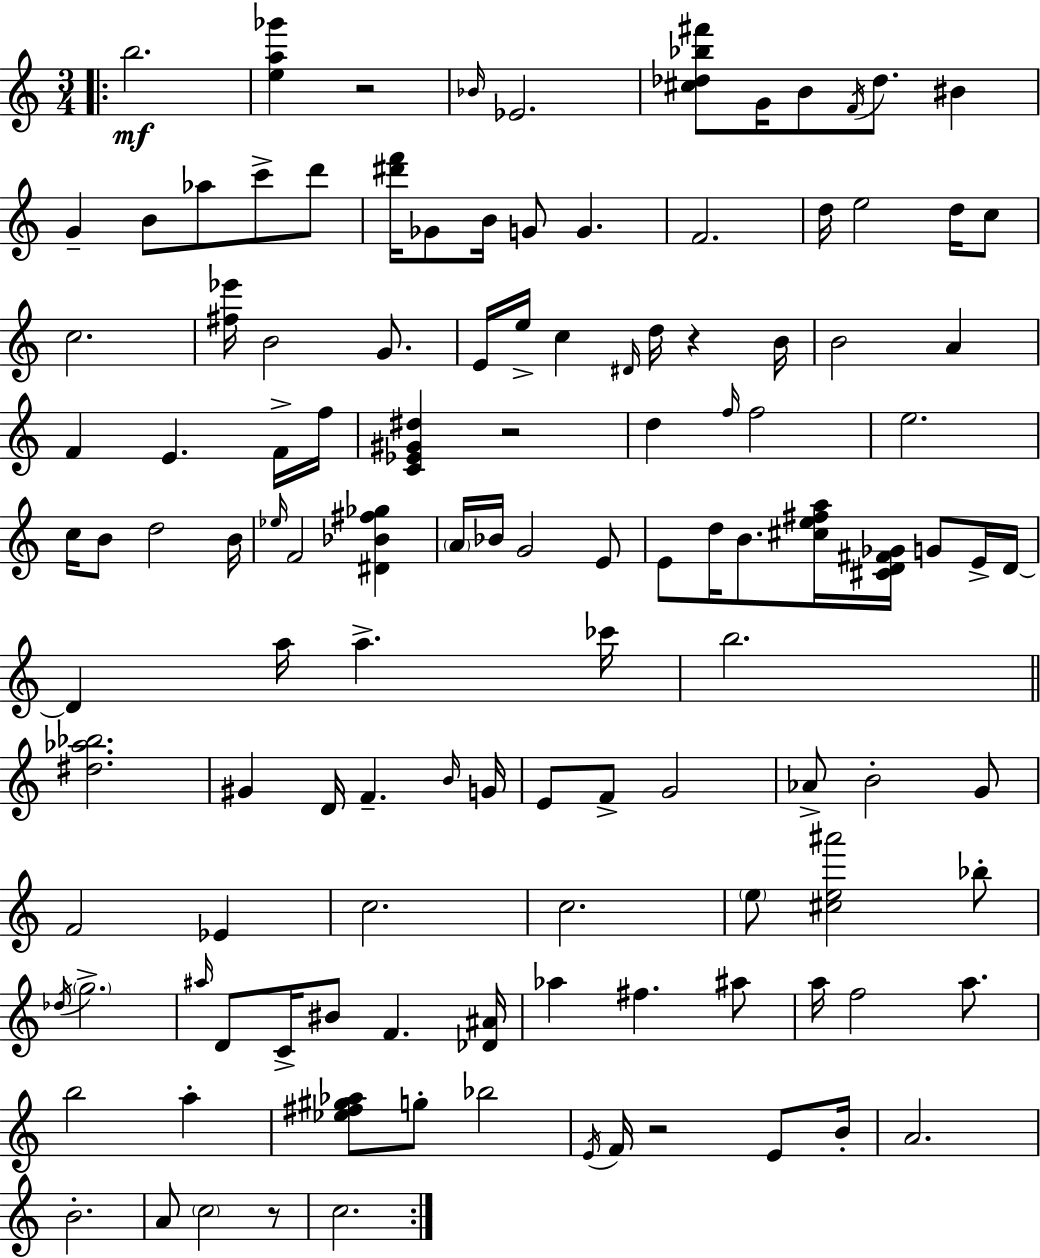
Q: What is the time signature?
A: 3/4